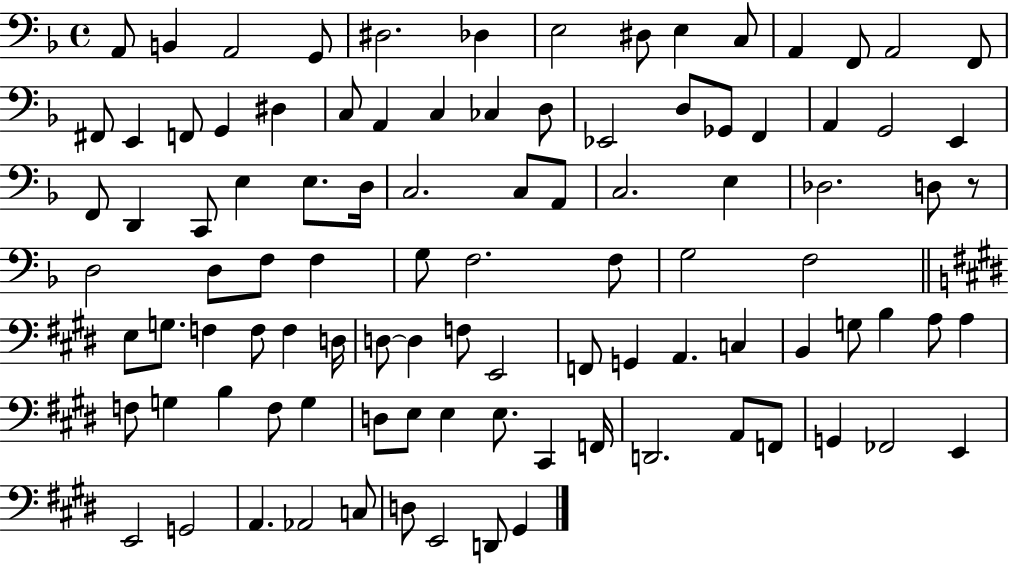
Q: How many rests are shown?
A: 1